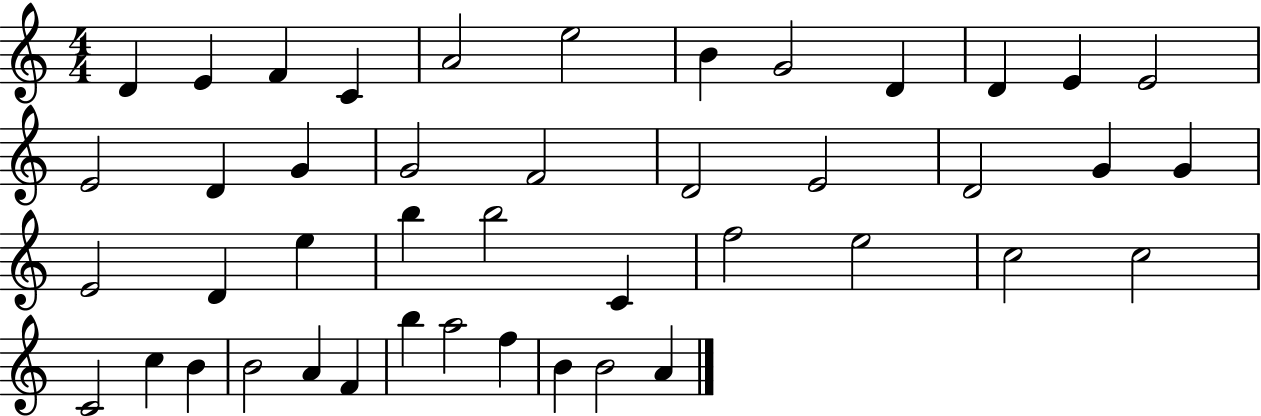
D4/q E4/q F4/q C4/q A4/h E5/h B4/q G4/h D4/q D4/q E4/q E4/h E4/h D4/q G4/q G4/h F4/h D4/h E4/h D4/h G4/q G4/q E4/h D4/q E5/q B5/q B5/h C4/q F5/h E5/h C5/h C5/h C4/h C5/q B4/q B4/h A4/q F4/q B5/q A5/h F5/q B4/q B4/h A4/q